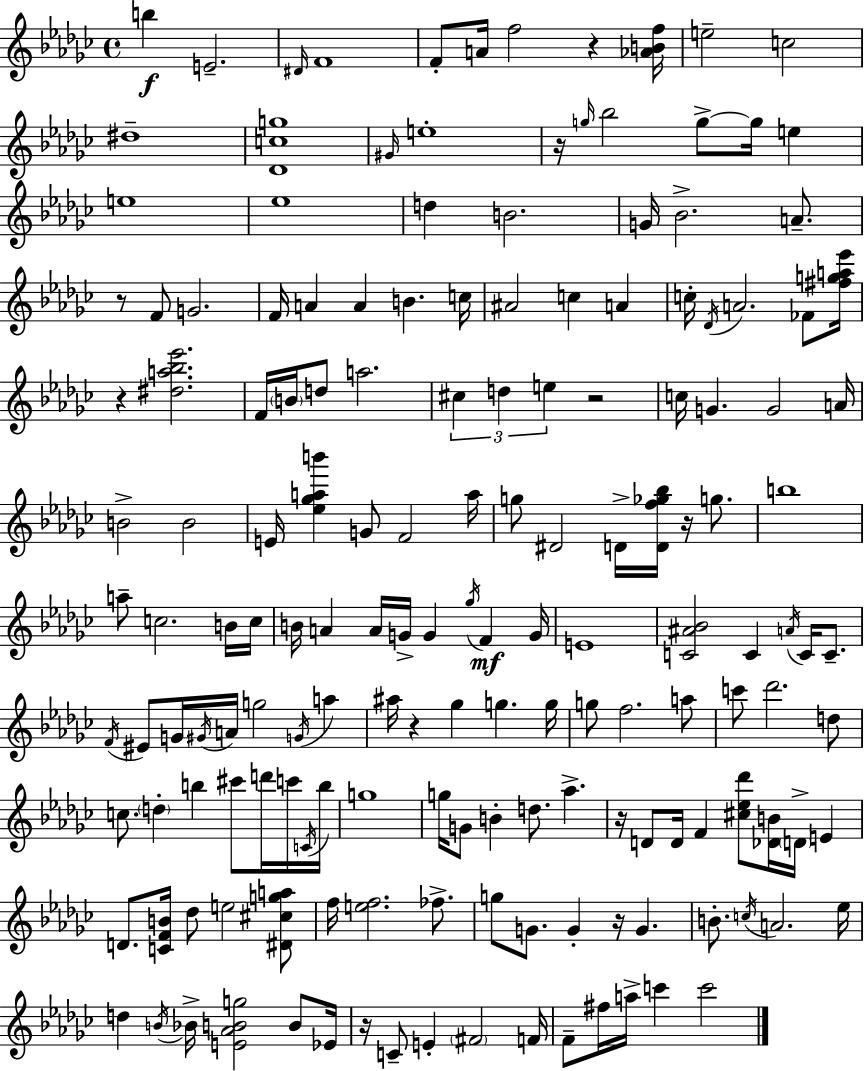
{
  \clef treble
  \time 4/4
  \defaultTimeSignature
  \key ees \minor
  b''4\f e'2.-- | \grace { dis'16 } f'1 | f'8-. a'16 f''2 r4 <aes' b' f''>16 | e''2-- c''2 | \break dis''1-- | <des' c'' g''>1 | \grace { gis'16 } e''1-. | r16 \grace { g''16 } bes''2 g''8->~ g''16 e''4 | \break e''1 | ees''1 | d''4 b'2. | g'16 bes'2.-> a'8.-- | \break r8 f'8 g'2. | f'16 a'4 a'4 b'4. c''16 | ais'2 c''4 a'4 | c''16-. \acciaccatura { des'16 } a'2. fes'8 <fis'' g'' a'' ees'''>16 | \break r4 <dis'' a'' bes'' ees'''>2. | f'16 \parenthesize b'16 d''8 a''2. | \tuplet 3/2 { cis''4 d''4 e''4 } r2 | c''16 g'4. g'2 a'16 | \break b'2-> b'2 | e'16 <ees'' ges'' a'' b'''>4 g'8 f'2 a''16 | g''8 dis'2 d'16-> <d' f'' ges'' bes''>16 r16 g''8. | b''1 | \break a''8-- c''2. b'16 c''16 | b'16 a'4 a'16 g'16-> g'4 \acciaccatura { ges''16 } f'4\mf g'16 | e'1 | <c' ais' bes'>2 c'4 \acciaccatura { a'16 } c'16 c'8.-- | \break \acciaccatura { f'16 } eis'8 g'16 \acciaccatura { gis'16 } a'16 g''2 \acciaccatura { g'16 } a''4 | ais''16 r4 ges''4 g''4. g''16 | g''8 f''2. a''8 | c'''8 des'''2. d''8 | \break c''8. \parenthesize d''4-. b''4 cis'''8 d'''16 c'''16 \acciaccatura { c'16 } b''16 | g''1 | g''16 g'8 b'4-. d''8. aes''4.-> | r16 d'8 d'16 f'4 <cis'' ees'' des'''>8 <des' b'>16 \parenthesize d'16-> e'4 | \break d'8. <c' f' b'>16 des''8 e''2 <dis' cis'' g'' a''>8 | f''16 <e'' f''>2. fes''8.-> | g''8 g'8. g'4-. r16 g'4. | b'8.-. \acciaccatura { c''16 } a'2. ees''16 | \break d''4 \acciaccatura { b'16 } bes'16-> <e' aes' b' g''>2 b'8 ees'16 | r16 c'8-- e'4-. \parenthesize fis'2 f'16 | f'8-- fis''16 a''16-> c'''4 c'''2 | \bar "|."
}